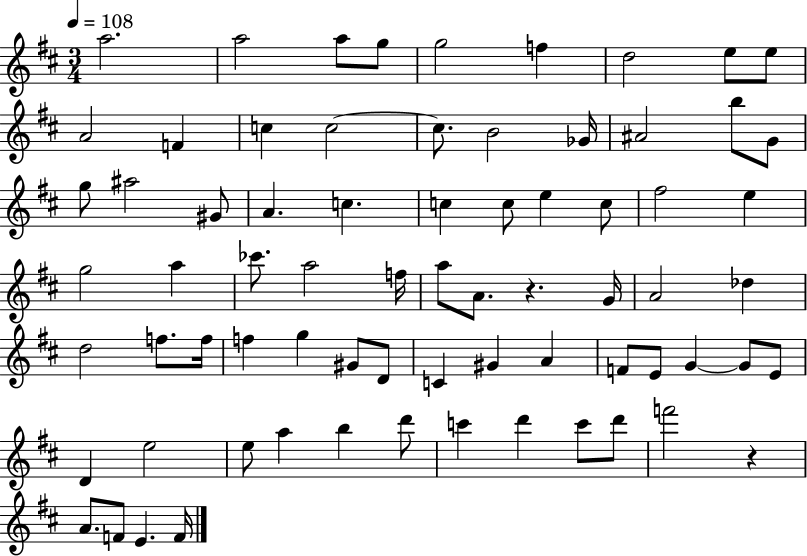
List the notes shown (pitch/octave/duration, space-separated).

A5/h. A5/h A5/e G5/e G5/h F5/q D5/h E5/e E5/e A4/h F4/q C5/q C5/h C5/e. B4/h Gb4/s A#4/h B5/e G4/e G5/e A#5/h G#4/e A4/q. C5/q. C5/q C5/e E5/q C5/e F#5/h E5/q G5/h A5/q Cb6/e. A5/h F5/s A5/e A4/e. R/q. G4/s A4/h Db5/q D5/h F5/e. F5/s F5/q G5/q G#4/e D4/e C4/q G#4/q A4/q F4/e E4/e G4/q G4/e E4/e D4/q E5/h E5/e A5/q B5/q D6/e C6/q D6/q C6/e D6/e F6/h R/q A4/e. F4/e E4/q. F4/s